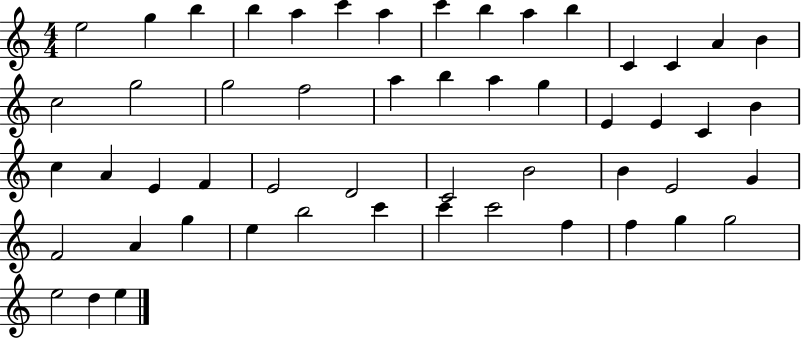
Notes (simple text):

E5/h G5/q B5/q B5/q A5/q C6/q A5/q C6/q B5/q A5/q B5/q C4/q C4/q A4/q B4/q C5/h G5/h G5/h F5/h A5/q B5/q A5/q G5/q E4/q E4/q C4/q B4/q C5/q A4/q E4/q F4/q E4/h D4/h C4/h B4/h B4/q E4/h G4/q F4/h A4/q G5/q E5/q B5/h C6/q C6/q C6/h F5/q F5/q G5/q G5/h E5/h D5/q E5/q